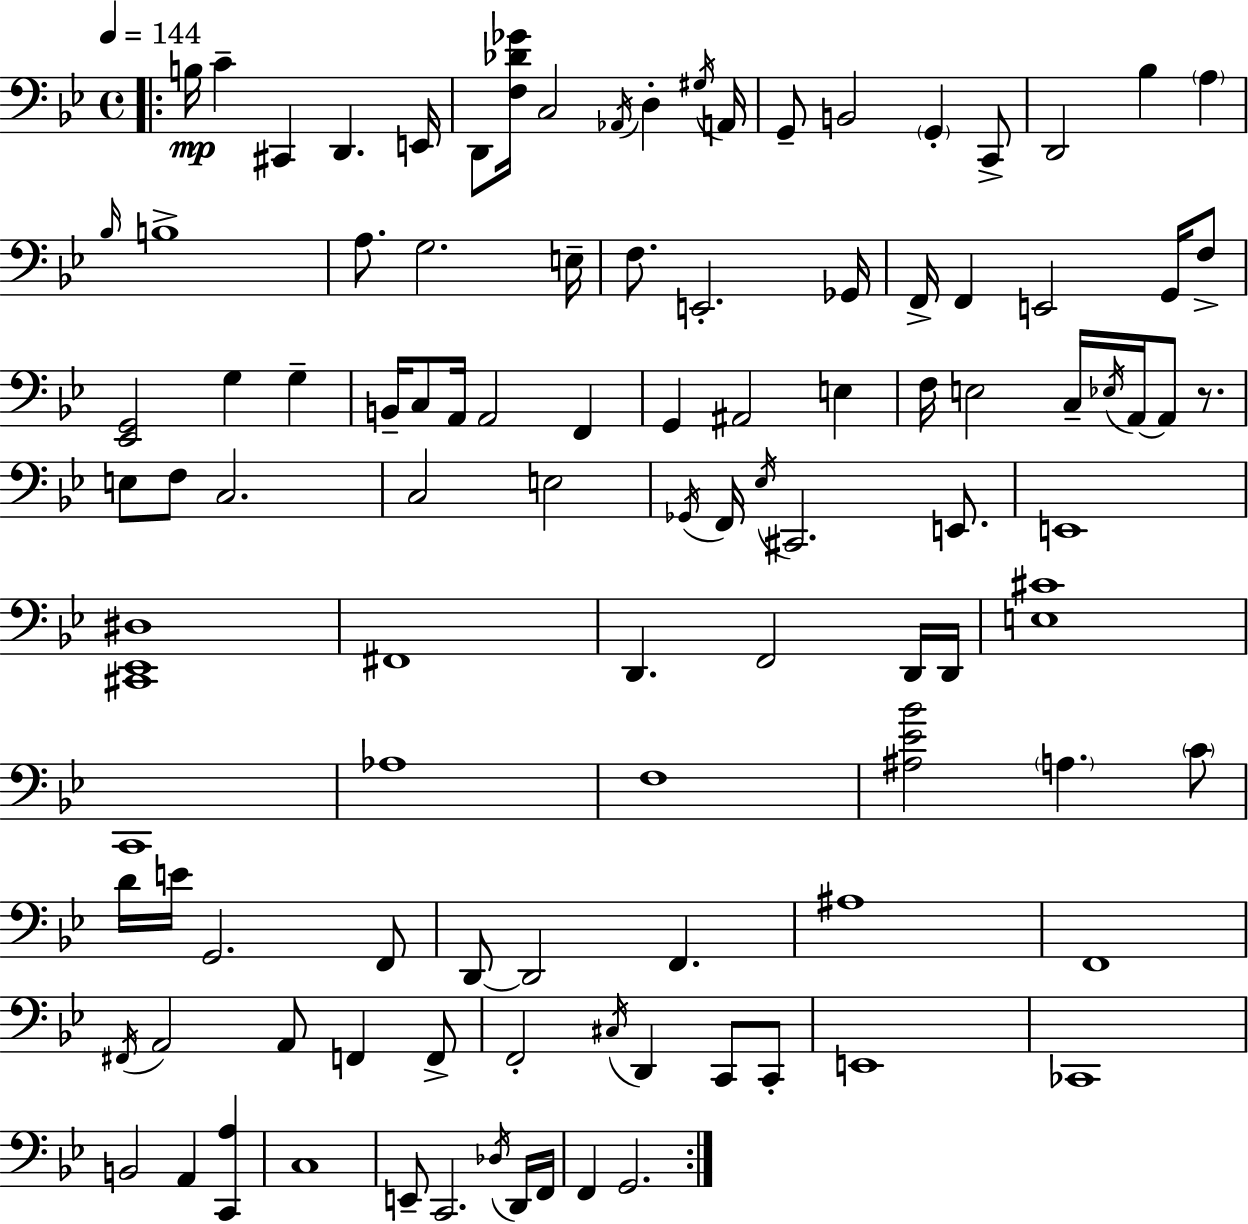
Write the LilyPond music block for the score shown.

{
  \clef bass
  \time 4/4
  \defaultTimeSignature
  \key g \minor
  \tempo 4 = 144
  \repeat volta 2 { \bar ".|:" b16\mp c'4-- cis,4 d,4. e,16 | d,8 <f des' ges'>16 c2 \acciaccatura { aes,16 } d4-. \acciaccatura { gis16 } a,16 | g,8-- b,2 \parenthesize g,4-. c,8-> | d,2 bes4 \parenthesize a4 | \break \grace { bes16 } b1-> | a8. g2. e16-- | f8. e,2.-. ges,16 | f,16-> f,4 e,2 g,16 f8-> | \break <ees, g,>2 g4 g4-- | b,16-- c8 a,16 a,2 f,4 | g,4 ais,2 e4 | f16 e2 c16-- \acciaccatura { ees16 } a,16~ a,8 r8. | \break e8 f8 c2. | c2 e2 | \acciaccatura { ges,16 } f,16 \acciaccatura { ees16 } cis,2. e,8. | e,1 | \break <cis, ees, dis>1 | fis,1 | d,4. f,2 d,16 d,16 | <e cis'>1 | \break c,1 | aes1 | f1 | <ais ees' bes'>2 \parenthesize a4. \parenthesize c'8 | \break d'16 e'16 g,2. f,8 | d,8~ d,2 f,4. | ais1 | f,1 | \break \acciaccatura { fis,16 } a,2 a,8 f,4 f,8-> | f,2-. \acciaccatura { cis16 } d,4 c,8 c,8-. | e,1 | ces,1 | \break b,2 a,4 <c, a>4 | c1 | e,8-- c,2. \acciaccatura { des16 } d,16 f,16 | f,4 g,2. | \break }
}